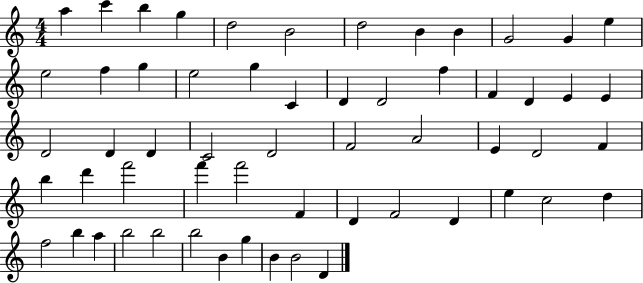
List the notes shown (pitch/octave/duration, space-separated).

A5/q C6/q B5/q G5/q D5/h B4/h D5/h B4/q B4/q G4/h G4/q E5/q E5/h F5/q G5/q E5/h G5/q C4/q D4/q D4/h F5/q F4/q D4/q E4/q E4/q D4/h D4/q D4/q C4/h D4/h F4/h A4/h E4/q D4/h F4/q B5/q D6/q F6/h F6/q F6/h F4/q D4/q F4/h D4/q E5/q C5/h D5/q F5/h B5/q A5/q B5/h B5/h B5/h B4/q G5/q B4/q B4/h D4/q